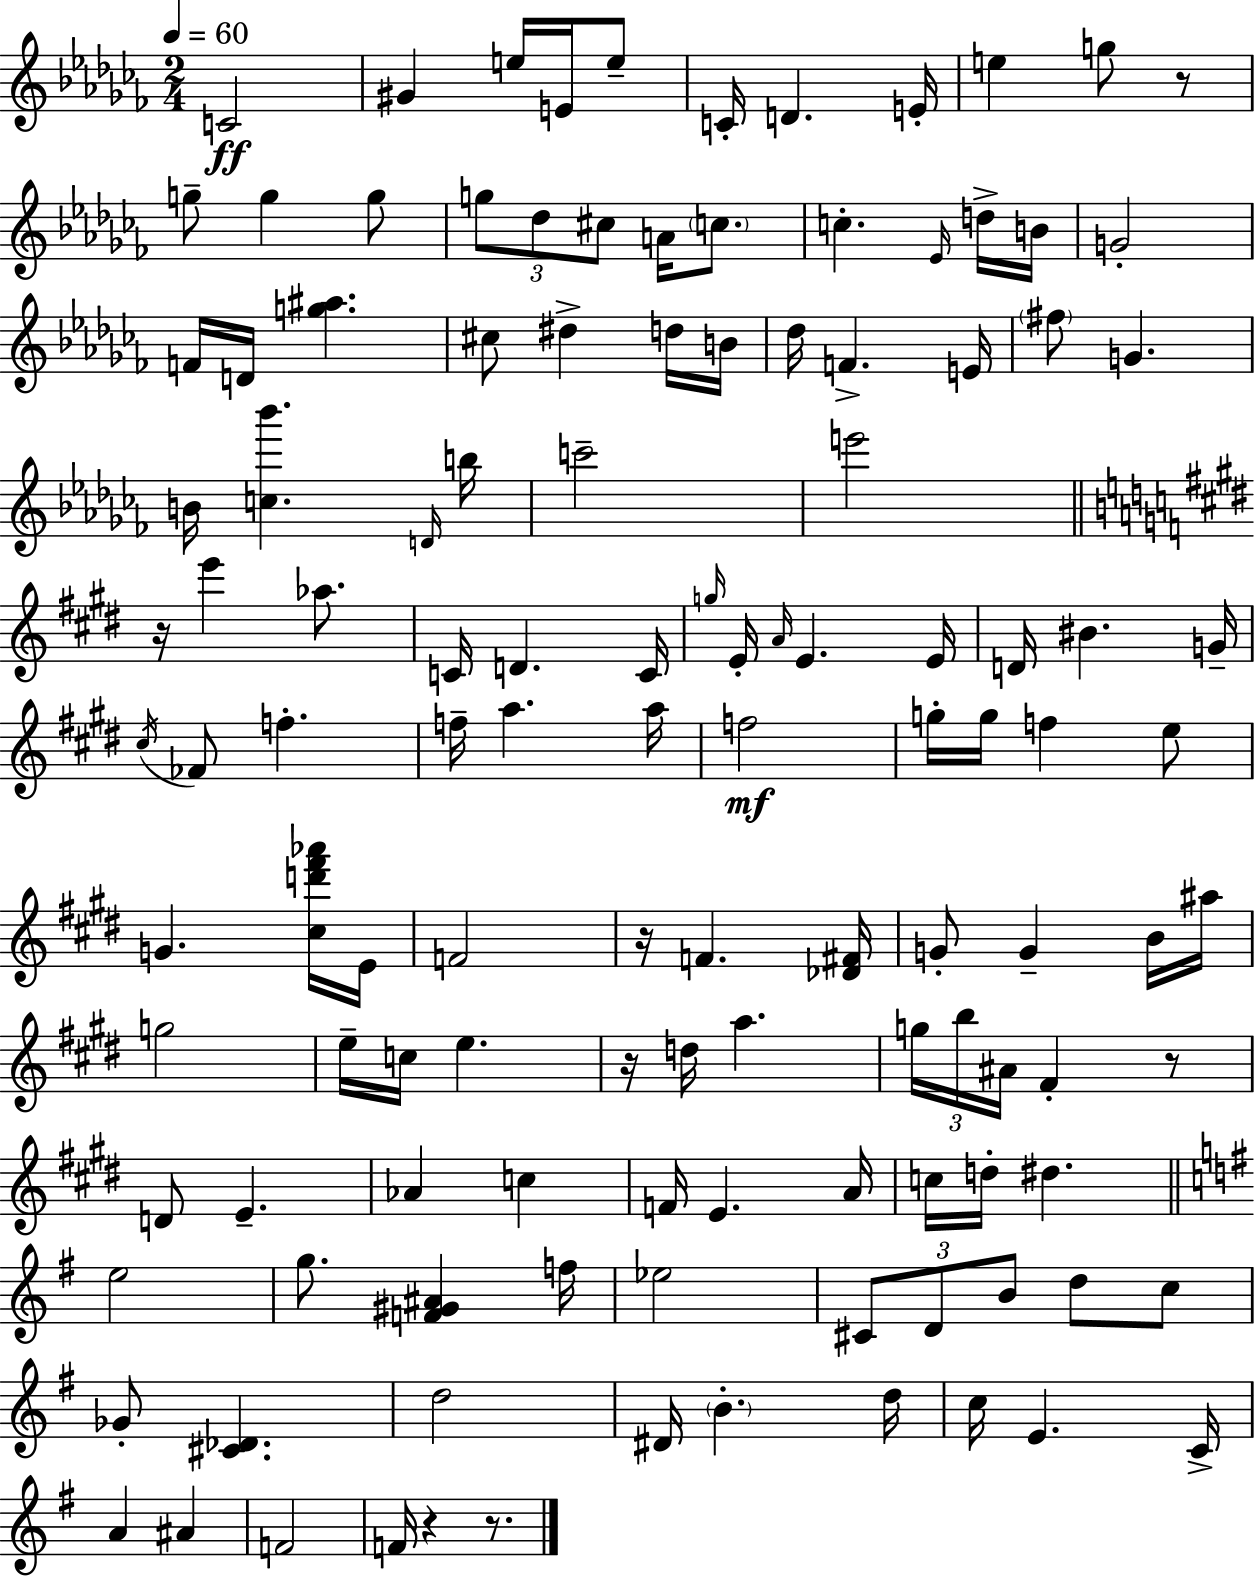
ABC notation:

X:1
T:
M:2/4
L:1/8
Q:1/4=60
K:Abm
!ff!=C4 | ^G2 =e/2 =E/2 !tenuto!=e | .=C/2 =D3 .=E/2 | =e2 =g z |
!tenuto!=g =g2 =g | (3=g d ^c =A/2 =c3/2 | .=c3 {E/2} !accent!=d/2 =B/2 | .=G4 |
=F/2 =D/2 [=g^a]3 | ^c !accent!^d2 =d/2 =B/2 | d/2 !accent!=F3 =E/2 | ^f =G3 |
=B/2 [=c_b']3 {=D/2} =b/2 | !tenuto!=c'4 | =e'4 ||
K:E
z/2 e'2 _a3/2 | =C/2 =D3 =C/2 | {=g/2} .E/2 {A/2} E3 E/2 | =D/2 ^B3 !tenuto!=G/2 |
{/c/2} _F .=f3 | !tenuto!=f/2 a3 a/2 | !mf!=f4 | .=g/2 =g/2 =f2 e |
=G3 [c=d'f'_a']/2 E/2 | =F4 | z/2 =F3 [_D^F]/2 | .=G !tenuto!=G2 B/2 ^a/2 |
=g4 | !tenuto!e/2 =c/2 e3 | z/2 =d/2 a3 | (3=g/2 b/2 ^A/2 .F2 z |
=D !tenuto!E3 | _A2 =c2 | =F/2 E3 A/2 | =c/2 .=d/2 ^d3 ||
K:G
e4 | g3/2 [=F^G^A]2 =f/2 | _e4 | (3^C D B d =c |
._G [^C_D]3 | d4 | ^D/2 .B3 =d/2 | c/2 E3 !accent!C/2 |
A2 ^A2 | =F4 | =F/2 z2 z3/2 |]